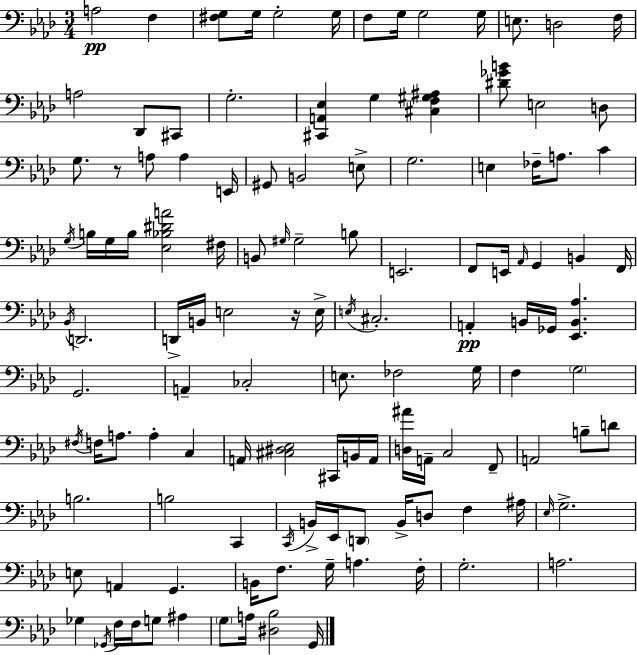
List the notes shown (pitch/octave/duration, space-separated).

A3/h F3/q [F#3,G3]/e G3/s G3/h G3/s F3/e G3/s G3/h G3/s E3/e. D3/h F3/s A3/h Db2/e C#2/e G3/h. [C#2,A2,Eb3]/q G3/q [C#3,F3,G#3,A#3]/q [D#4,Gb4,B4]/e E3/h D3/e G3/e. R/e A3/e A3/q E2/s G#2/e B2/h E3/e G3/h. E3/q Fb3/s A3/e. C4/q {G3/s} B3/s G3/s B3/s [Eb3,Bb3,D#4,A4]/h F#3/s B2/e {G#3/s} G#3/h B3/e E2/h. F2/e E2/s {Ab2/s} G2/q B2/q F2/s {Bb2/s} D2/h. D2/s B2/s E3/h R/s E3/s {E3/s} C#3/h. A2/q B2/s Gb2/s [Eb2,B2,Ab3]/q. G2/h. A2/q Cb3/h E3/e. Fb3/h G3/s F3/q G3/h {F#3/s} F3/s A3/e. A3/q C3/q A2/s [C#3,D#3,Eb3]/h C#2/s B2/s A2/s [D3,A#4]/s A2/s C3/h F2/e A2/h B3/e D4/e B3/h. B3/h C2/q {C2/s} B2/s Eb2/s D2/e B2/s D3/e F3/q A#3/s {Eb3/s} G3/h. E3/e A2/q G2/q. B2/s F3/e. G3/s A3/q. F3/s G3/h. A3/h. Gb3/q {Gb2/s} F3/s F3/s G3/e A#3/q G3/e A3/s [D#3,Bb3]/h G2/s